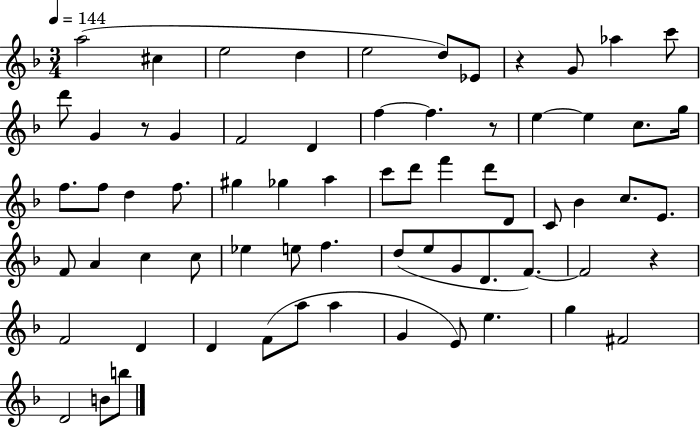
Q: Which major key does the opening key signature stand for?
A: F major